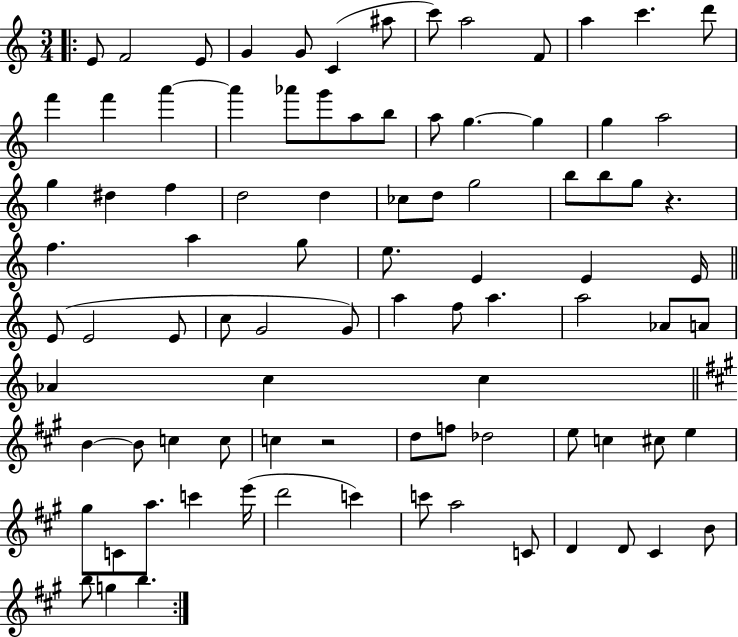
X:1
T:
M:3/4
L:1/8
K:C
|: E F4 E | G2 G (C2 ^a | c') a4 F | a2 c'3 d' |
f'2 f'2 a'2- | a'2 _a' g' =a b | a g3- g2 | g2 a4 |
g2 ^d2 f2 | d4 d2 | _c d g4 | b b g z3 |
f3 a2 g | e3/2 E2 E2 E/2 ||
K:C
(E E4 E | c G4 G) | a2 f a3 | a4 _A =A |
_A2 c2 c2 ||
K:A
B2- B =c2 =c | =c2 z4 | d =f _d4 | e =c2 ^c e2 |
g =C a3/2 =c'2 (e'/2 | d'4 =c'2) | =c' a4 =C | D2 D C2 B |
b =g2 b3 :|